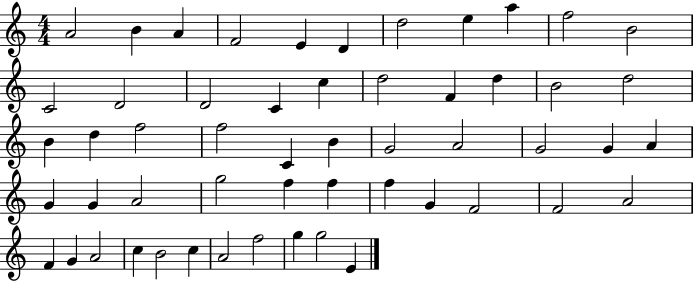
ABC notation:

X:1
T:
M:4/4
L:1/8
K:C
A4 B2 A2 | F4 E2 D2 | d4 e2 a2 | f4 B4 |
C4 D4 | D4 C2 c2 | d4 F2 d2 | B4 d4 |
B2 d2 f4 | f4 C2 B2 | G4 A4 | G4 G2 A2 |
G2 G2 A4 | g4 f2 f2 | f2 G2 F4 | F4 A4 |
F2 G2 A4 | c2 B4 c2 | A4 f4 | g2 g4 E2 |]